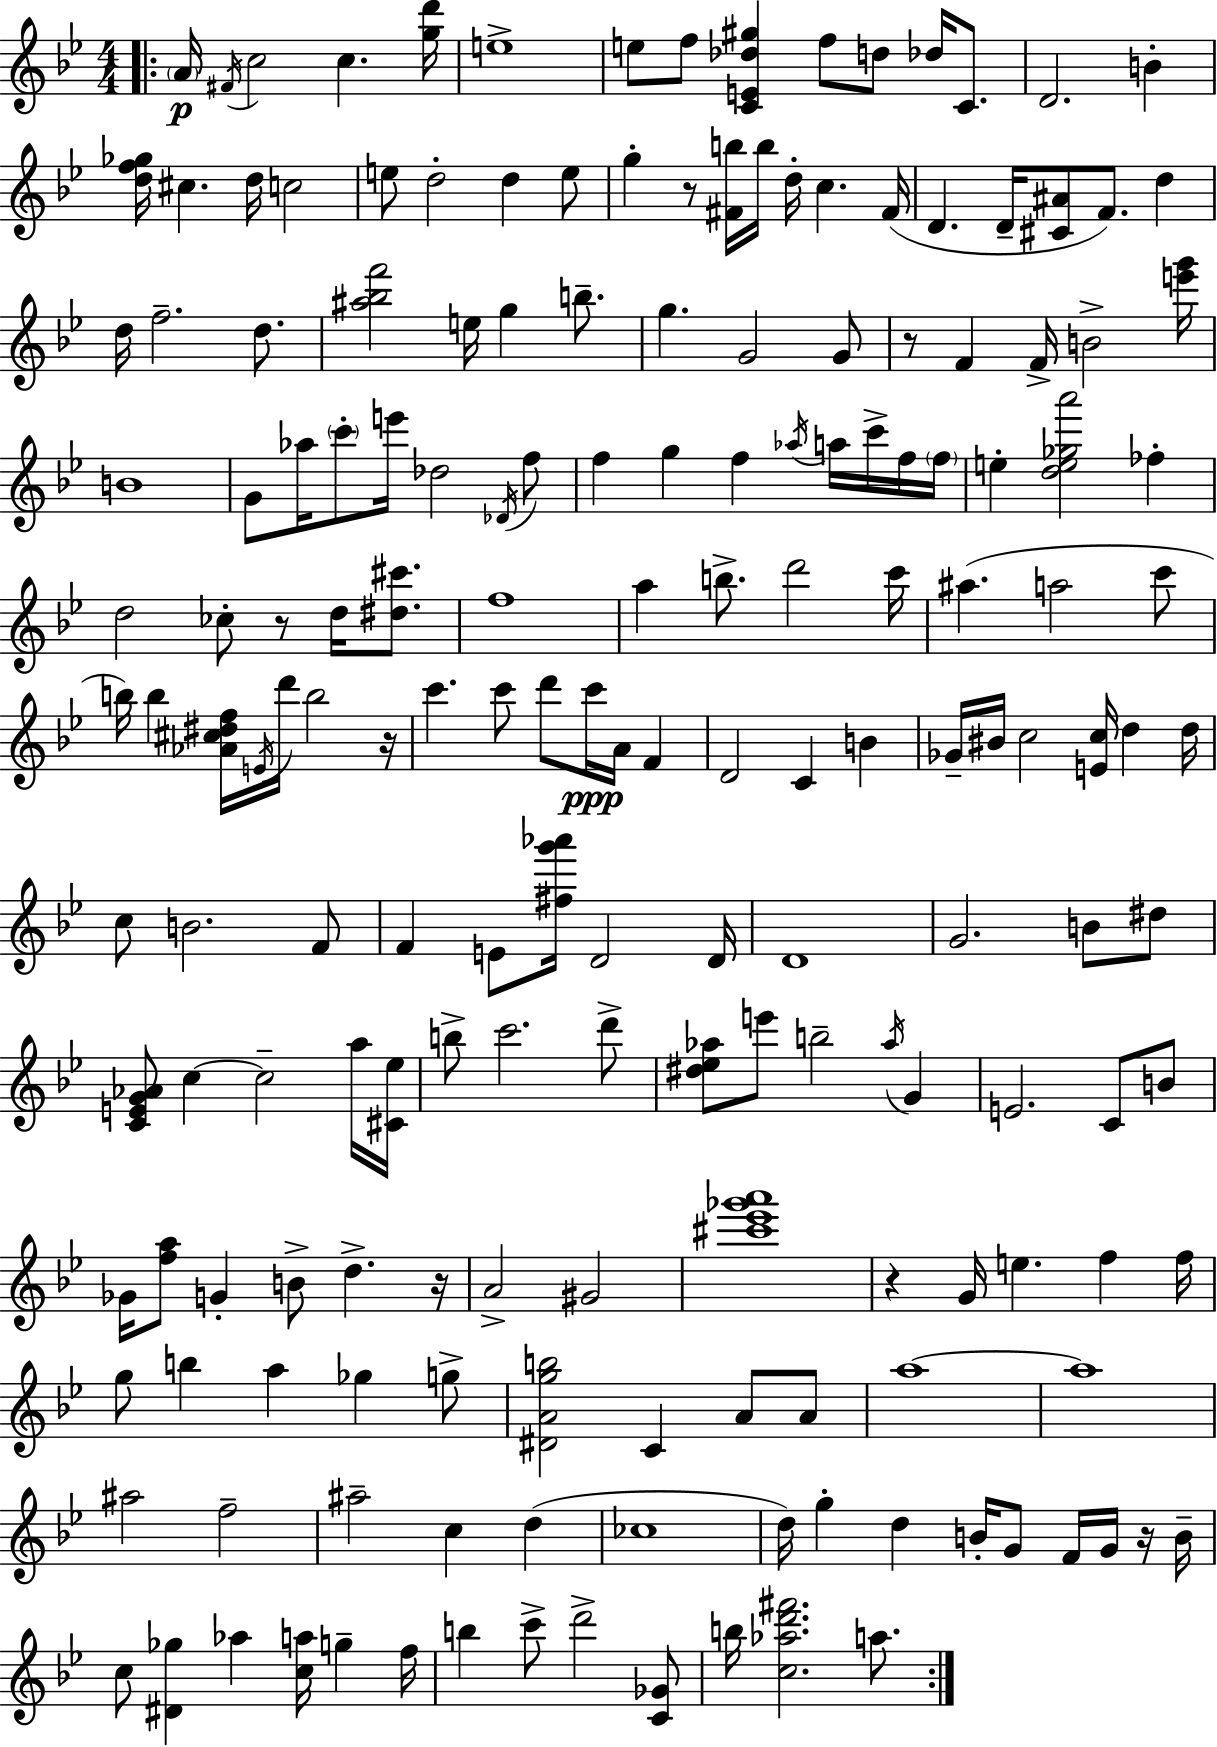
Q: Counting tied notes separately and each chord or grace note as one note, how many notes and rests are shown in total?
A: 185